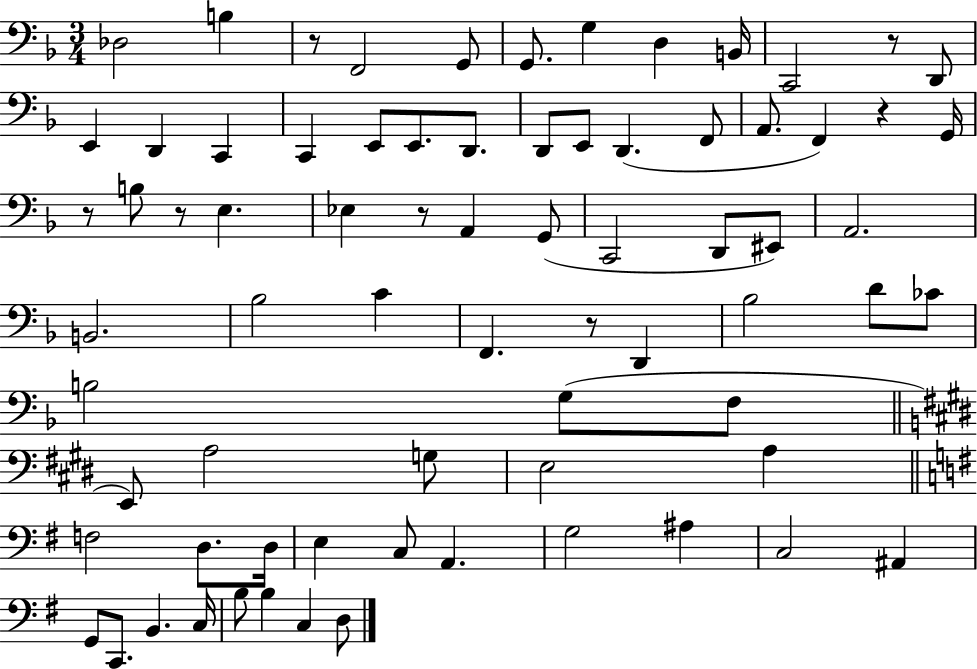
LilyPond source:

{
  \clef bass
  \numericTimeSignature
  \time 3/4
  \key f \major
  des2 b4 | r8 f,2 g,8 | g,8. g4 d4 b,16 | c,2 r8 d,8 | \break e,4 d,4 c,4 | c,4 e,8 e,8. d,8. | d,8 e,8 d,4.( f,8 | a,8. f,4) r4 g,16 | \break r8 b8 r8 e4. | ees4 r8 a,4 g,8( | c,2 d,8 eis,8) | a,2. | \break b,2. | bes2 c'4 | f,4. r8 d,4 | bes2 d'8 ces'8 | \break b2 g8( f8 | \bar "||" \break \key e \major e,8) a2 g8 | e2 a4 | \bar "||" \break \key e \minor f2 d8. d16 | e4 c8 a,4. | g2 ais4 | c2 ais,4 | \break g,8 c,8. b,4. c16 | b8 b4 c4 d8 | \bar "|."
}